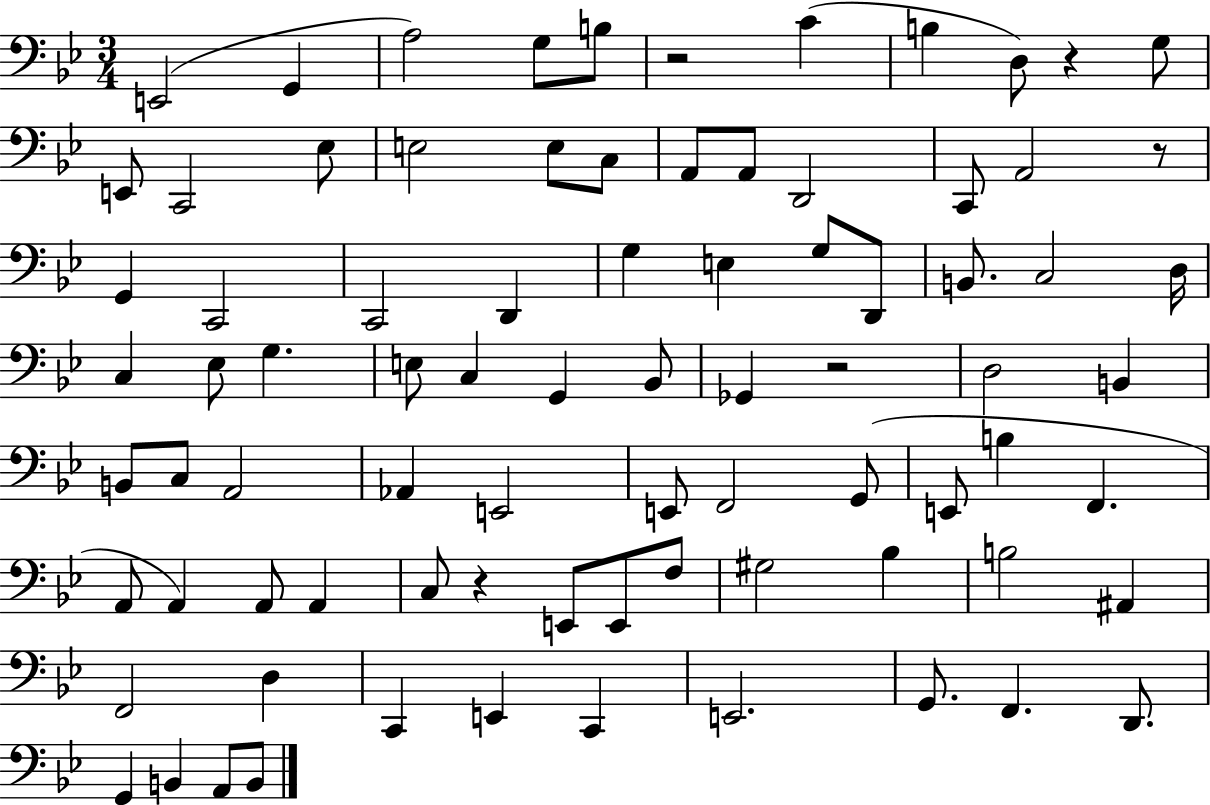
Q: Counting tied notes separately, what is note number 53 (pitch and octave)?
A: A2